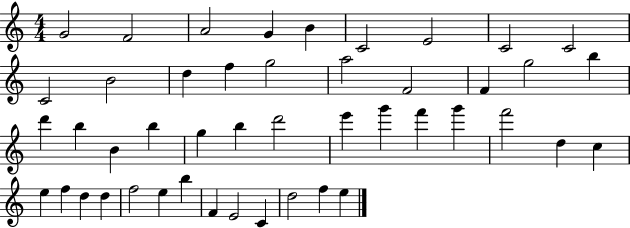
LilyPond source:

{
  \clef treble
  \numericTimeSignature
  \time 4/4
  \key c \major
  g'2 f'2 | a'2 g'4 b'4 | c'2 e'2 | c'2 c'2 | \break c'2 b'2 | d''4 f''4 g''2 | a''2 f'2 | f'4 g''2 b''4 | \break d'''4 b''4 b'4 b''4 | g''4 b''4 d'''2 | e'''4 g'''4 f'''4 g'''4 | f'''2 d''4 c''4 | \break e''4 f''4 d''4 d''4 | f''2 e''4 b''4 | f'4 e'2 c'4 | d''2 f''4 e''4 | \break \bar "|."
}